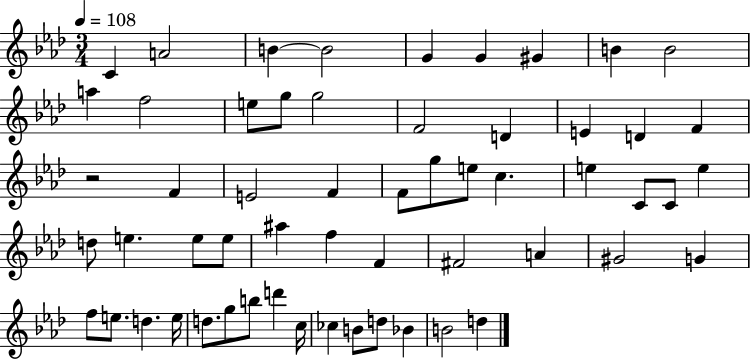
C4/q A4/h B4/q B4/h G4/q G4/q G#4/q B4/q B4/h A5/q F5/h E5/e G5/e G5/h F4/h D4/q E4/q D4/q F4/q R/h F4/q E4/h F4/q F4/e G5/e E5/e C5/q. E5/q C4/e C4/e E5/q D5/e E5/q. E5/e E5/e A#5/q F5/q F4/q F#4/h A4/q G#4/h G4/q F5/e E5/e. D5/q. E5/s D5/e. G5/e B5/e D6/q C5/s Cb5/q B4/e D5/e Bb4/q B4/h D5/q